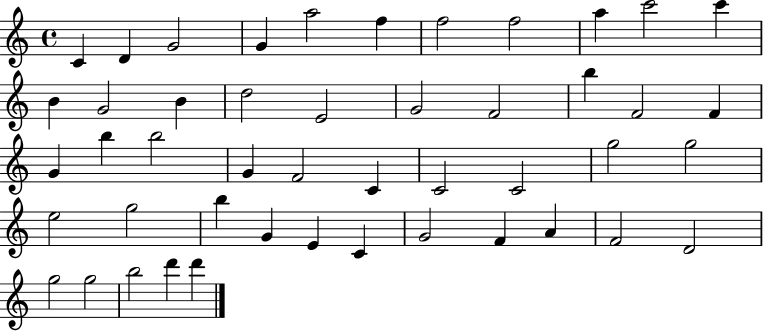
C4/q D4/q G4/h G4/q A5/h F5/q F5/h F5/h A5/q C6/h C6/q B4/q G4/h B4/q D5/h E4/h G4/h F4/h B5/q F4/h F4/q G4/q B5/q B5/h G4/q F4/h C4/q C4/h C4/h G5/h G5/h E5/h G5/h B5/q G4/q E4/q C4/q G4/h F4/q A4/q F4/h D4/h G5/h G5/h B5/h D6/q D6/q